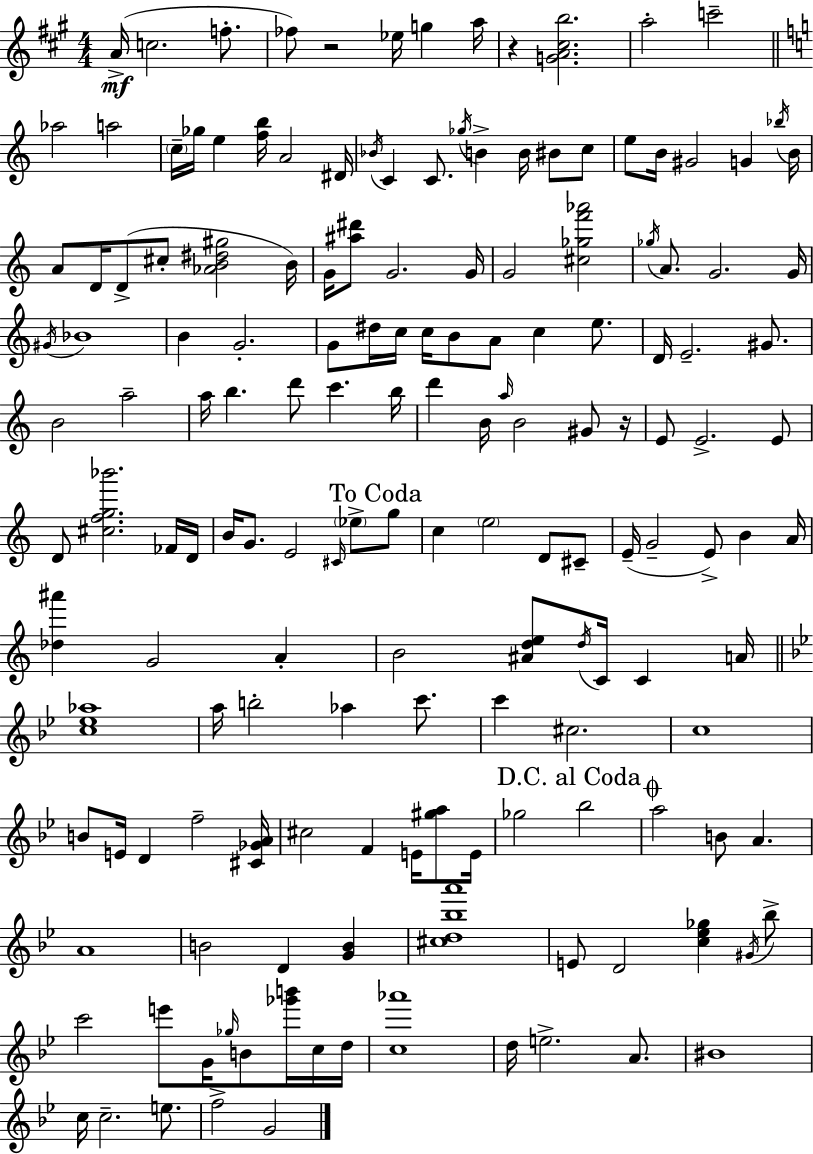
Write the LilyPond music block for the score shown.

{
  \clef treble
  \numericTimeSignature
  \time 4/4
  \key a \major
  a'16->(\mf c''2. f''8.-. | fes''8) r2 ees''16 g''4 a''16 | r4 <g' a' cis'' b''>2. | a''2-. c'''2-- | \break \bar "||" \break \key c \major aes''2 a''2 | \parenthesize c''16-- ges''16 e''4 <f'' b''>16 a'2 dis'16 | \acciaccatura { bes'16 } c'4 c'8. \acciaccatura { ges''16 } b'4-> b'16 bis'8 c''8 | e''8 b'16 gis'2 g'4 \acciaccatura { bes''16 } b'16 | \break a'8 d'16 d'8->( cis''8-. <aes' b' dis'' gis''>2 b'16) | g'16 <ais'' dis'''>8 g'2. g'16 | g'2 <cis'' ges'' f''' aes'''>2 | \acciaccatura { ges''16 } a'8. g'2. g'16 | \break \acciaccatura { gis'16 } bes'1 | b'4 g'2.-. | g'8 dis''16 c''16 c''16 b'8 a'8 c''4 e''8. | d'16 e'2.-- gis'8. | \break b'2 a''2-- | a''16 b''4. d'''8 c'''4. b''16 | d'''4 b'16 \grace { a''16 } b'2 gis'8 r16 | e'8 e'2.-> e'8 | \break d'8 <cis'' f'' g'' bes'''>2. fes'16 d'16 | b'16 g'8. e'2 \grace { cis'16 } \parenthesize ees''8-> g''8 | \once \override Score.RehearsalMark.break-visibility = #begin-of-line-invisible \once \override Score.RehearsalMark.self-alignment-X = #RIGHT \mark "To Coda" c''4 \parenthesize e''2 d'8 cis'8-- | e'16--( g'2-- e'8->) b'4 a'16 | \break <des'' ais'''>4 g'2 a'4-. | b'2 <ais' d'' e''>8 \acciaccatura { d''16 } c'16 c'4 a'16 | \bar "||" \break \key g \minor <c'' ees'' aes''>1 | a''16 b''2-. aes''4 c'''8. | c'''4 cis''2. | c''1 | \break b'8 e'16 d'4 f''2-- <cis' ges' a'>16 | cis''2 f'4 e'16 <gis'' a''>8 e'16 | ges''2 bes''2 | \once \override Score.RehearsalMark.break-visibility = #begin-of-line-invisible \once \override Score.RehearsalMark.self-alignment-X = #RIGHT \mark "D.C. al Coda" <>^\markup { \musicglyph "scripts.coda" } a''2 b'8 a'4. | \break a'1 | b'2 d'4 <g' b'>4 | <cis'' d'' bes'' a'''>1 | e'8 d'2 <c'' ees'' ges''>4 \acciaccatura { gis'16 } bes''8-> | \break c'''2 e'''8 g'16 \grace { ges''16 } b'8 <ges''' b'''>16 c''16 d''16 | <c'' aes'''>1 | d''16 e''2.-> a'8. | bis'1 | \break c''16 c''2.-- e''8. | f''2-> g'2 | \bar "|."
}